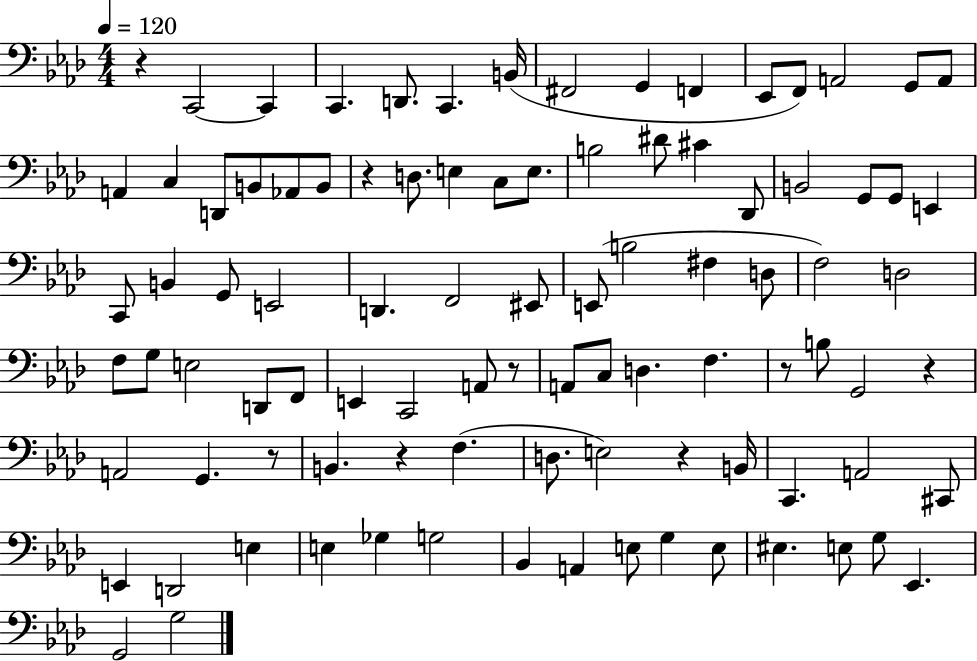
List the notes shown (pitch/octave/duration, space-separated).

R/q C2/h C2/q C2/q. D2/e. C2/q. B2/s F#2/h G2/q F2/q Eb2/e F2/e A2/h G2/e A2/e A2/q C3/q D2/e B2/e Ab2/e B2/e R/q D3/e. E3/q C3/e E3/e. B3/h D#4/e C#4/q Db2/e B2/h G2/e G2/e E2/q C2/e B2/q G2/e E2/h D2/q. F2/h E#2/e E2/e B3/h F#3/q D3/e F3/h D3/h F3/e G3/e E3/h D2/e F2/e E2/q C2/h A2/e R/e A2/e C3/e D3/q. F3/q. R/e B3/e G2/h R/q A2/h G2/q. R/e B2/q. R/q F3/q. D3/e. E3/h R/q B2/s C2/q. A2/h C#2/e E2/q D2/h E3/q E3/q Gb3/q G3/h Bb2/q A2/q E3/e G3/q E3/e E#3/q. E3/e G3/e Eb2/q. G2/h G3/h